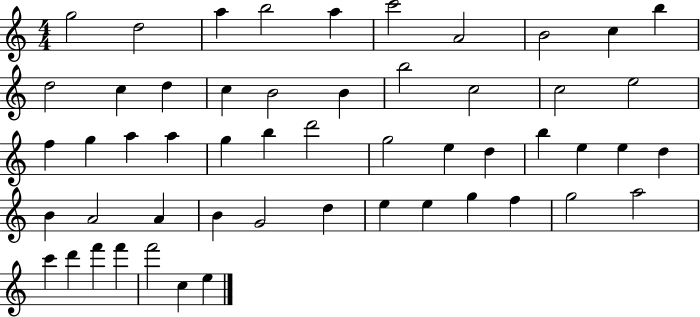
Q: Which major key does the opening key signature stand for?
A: C major